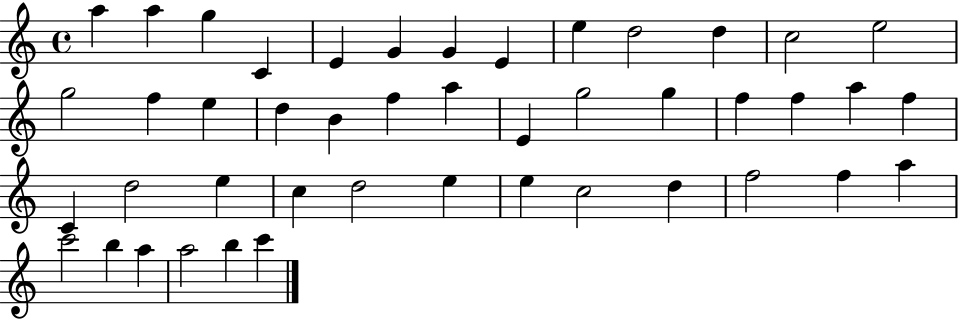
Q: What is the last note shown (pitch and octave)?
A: C6